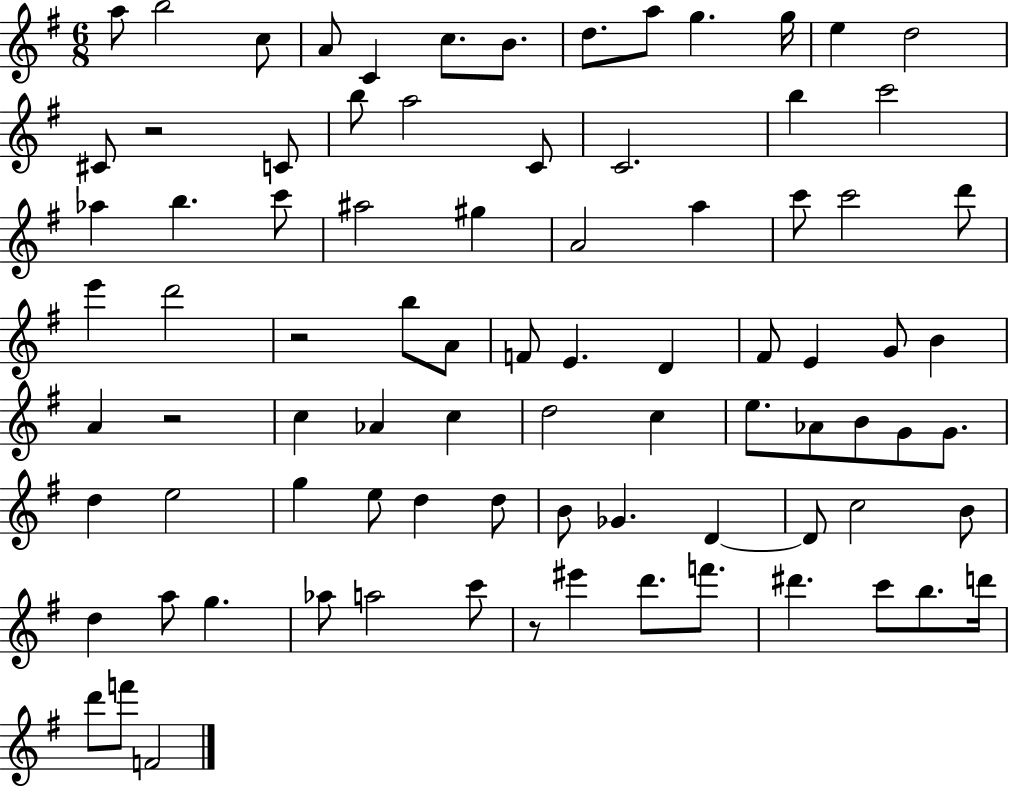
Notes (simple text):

A5/e B5/h C5/e A4/e C4/q C5/e. B4/e. D5/e. A5/e G5/q. G5/s E5/q D5/h C#4/e R/h C4/e B5/e A5/h C4/e C4/h. B5/q C6/h Ab5/q B5/q. C6/e A#5/h G#5/q A4/h A5/q C6/e C6/h D6/e E6/q D6/h R/h B5/e A4/e F4/e E4/q. D4/q F#4/e E4/q G4/e B4/q A4/q R/h C5/q Ab4/q C5/q D5/h C5/q E5/e. Ab4/e B4/e G4/e G4/e. D5/q E5/h G5/q E5/e D5/q D5/e B4/e Gb4/q. D4/q D4/e C5/h B4/e D5/q A5/e G5/q. Ab5/e A5/h C6/e R/e E#6/q D6/e. F6/e. D#6/q. C6/e B5/e. D6/s D6/e F6/e F4/h